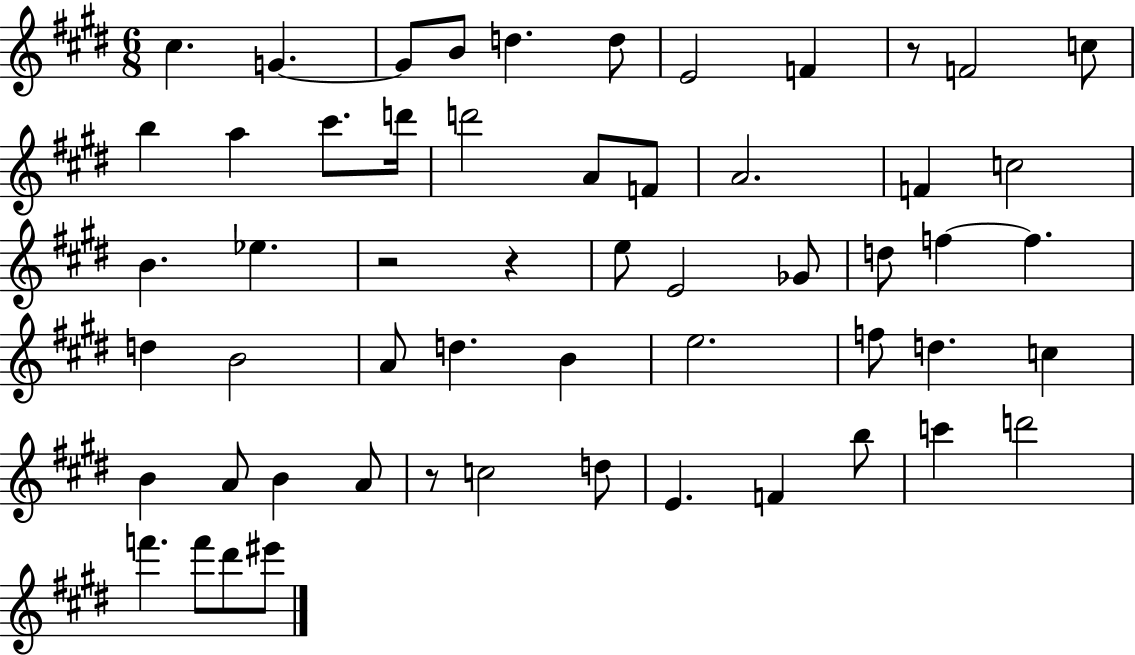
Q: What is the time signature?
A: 6/8